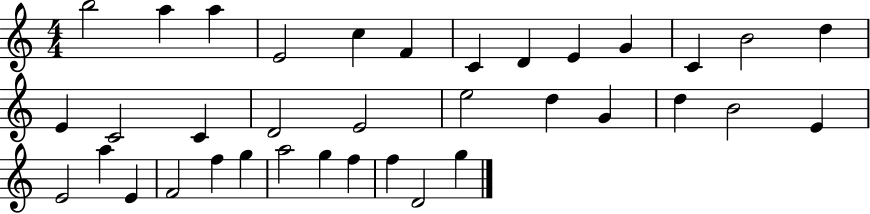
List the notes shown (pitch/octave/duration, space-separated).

B5/h A5/q A5/q E4/h C5/q F4/q C4/q D4/q E4/q G4/q C4/q B4/h D5/q E4/q C4/h C4/q D4/h E4/h E5/h D5/q G4/q D5/q B4/h E4/q E4/h A5/q E4/q F4/h F5/q G5/q A5/h G5/q F5/q F5/q D4/h G5/q